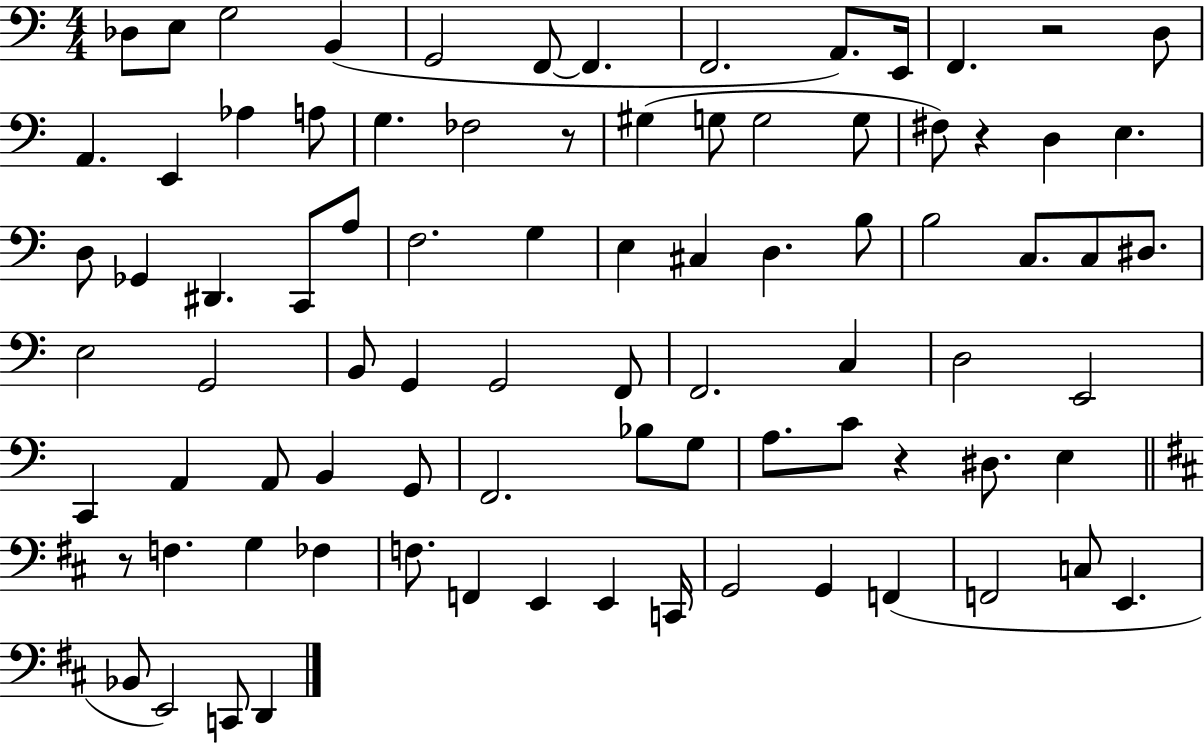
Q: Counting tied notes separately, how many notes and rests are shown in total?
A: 85